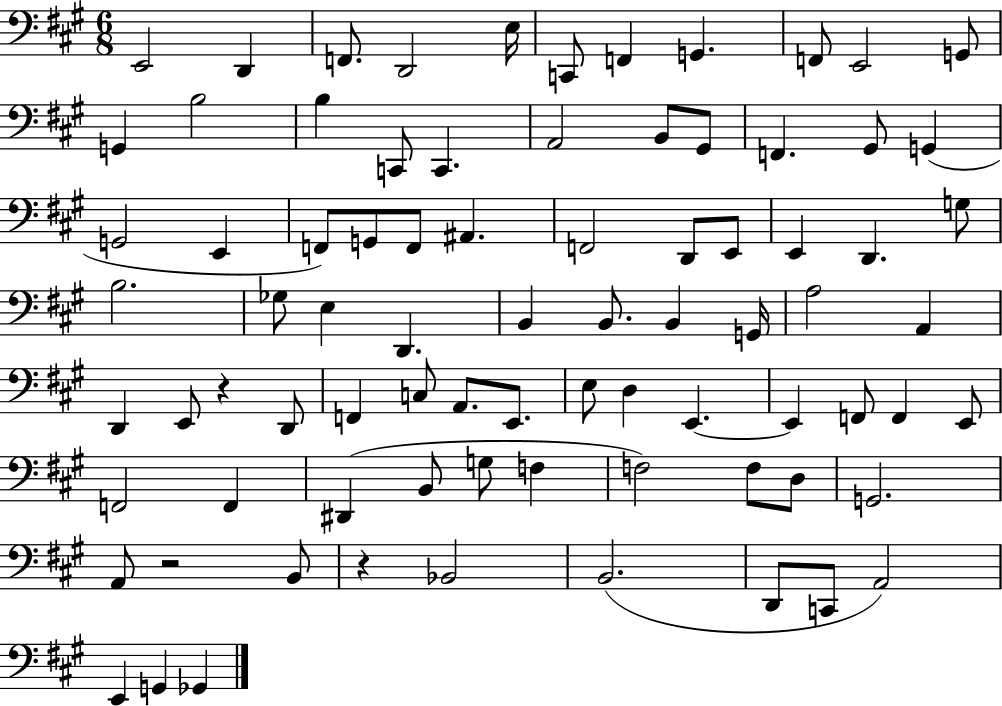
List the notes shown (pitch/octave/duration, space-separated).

E2/h D2/q F2/e. D2/h E3/s C2/e F2/q G2/q. F2/e E2/h G2/e G2/q B3/h B3/q C2/e C2/q. A2/h B2/e G#2/e F2/q. G#2/e G2/q G2/h E2/q F2/e G2/e F2/e A#2/q. F2/h D2/e E2/e E2/q D2/q. G3/e B3/h. Gb3/e E3/q D2/q. B2/q B2/e. B2/q G2/s A3/h A2/q D2/q E2/e R/q D2/e F2/q C3/e A2/e. E2/e. E3/e D3/q E2/q. E2/q F2/e F2/q E2/e F2/h F2/q D#2/q B2/e G3/e F3/q F3/h F3/e D3/e G2/h. A2/e R/h B2/e R/q Bb2/h B2/h. D2/e C2/e A2/h E2/q G2/q Gb2/q